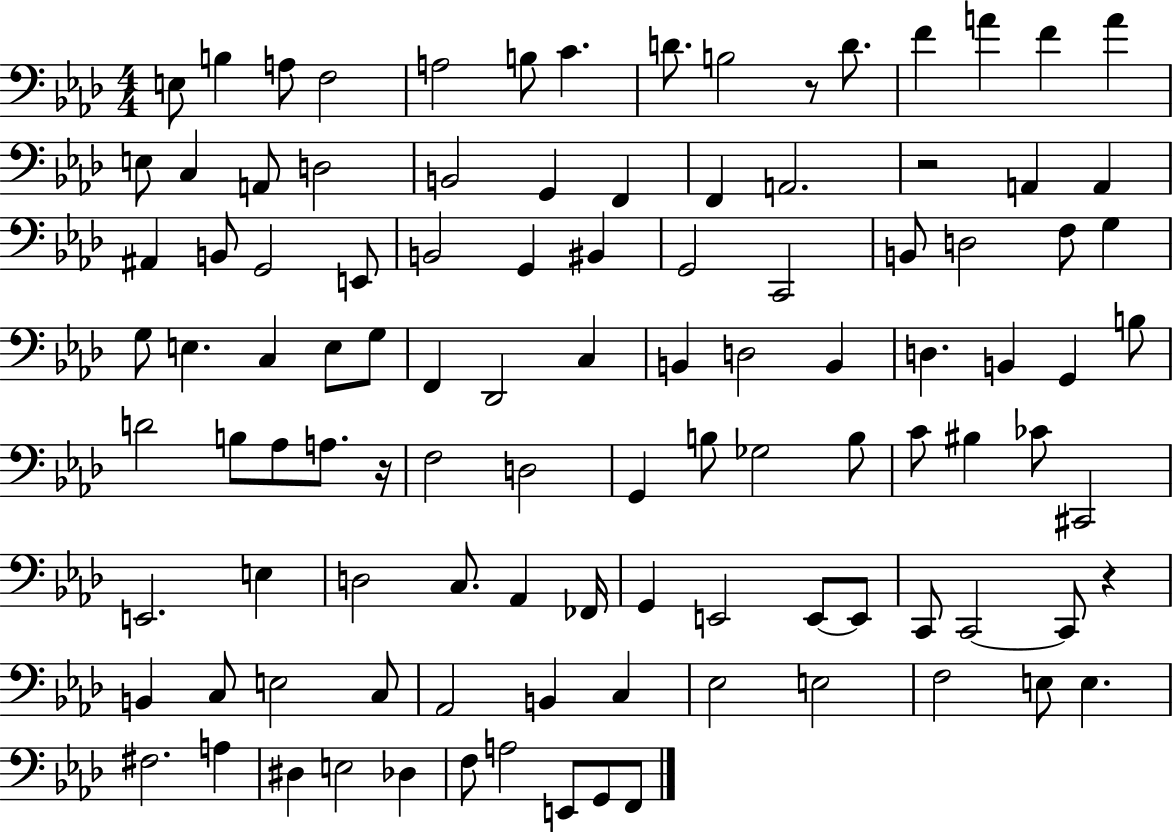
{
  \clef bass
  \numericTimeSignature
  \time 4/4
  \key aes \major
  e8 b4 a8 f2 | a2 b8 c'4. | d'8. b2 r8 d'8. | f'4 a'4 f'4 a'4 | \break e8 c4 a,8 d2 | b,2 g,4 f,4 | f,4 a,2. | r2 a,4 a,4 | \break ais,4 b,8 g,2 e,8 | b,2 g,4 bis,4 | g,2 c,2 | b,8 d2 f8 g4 | \break g8 e4. c4 e8 g8 | f,4 des,2 c4 | b,4 d2 b,4 | d4. b,4 g,4 b8 | \break d'2 b8 aes8 a8. r16 | f2 d2 | g,4 b8 ges2 b8 | c'8 bis4 ces'8 cis,2 | \break e,2. e4 | d2 c8. aes,4 fes,16 | g,4 e,2 e,8~ e,8 | c,8 c,2~ c,8 r4 | \break b,4 c8 e2 c8 | aes,2 b,4 c4 | ees2 e2 | f2 e8 e4. | \break fis2. a4 | dis4 e2 des4 | f8 a2 e,8 g,8 f,8 | \bar "|."
}